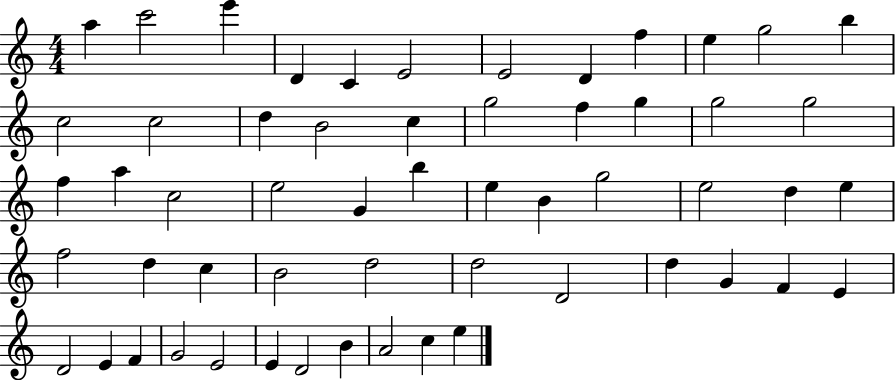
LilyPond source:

{
  \clef treble
  \numericTimeSignature
  \time 4/4
  \key c \major
  a''4 c'''2 e'''4 | d'4 c'4 e'2 | e'2 d'4 f''4 | e''4 g''2 b''4 | \break c''2 c''2 | d''4 b'2 c''4 | g''2 f''4 g''4 | g''2 g''2 | \break f''4 a''4 c''2 | e''2 g'4 b''4 | e''4 b'4 g''2 | e''2 d''4 e''4 | \break f''2 d''4 c''4 | b'2 d''2 | d''2 d'2 | d''4 g'4 f'4 e'4 | \break d'2 e'4 f'4 | g'2 e'2 | e'4 d'2 b'4 | a'2 c''4 e''4 | \break \bar "|."
}